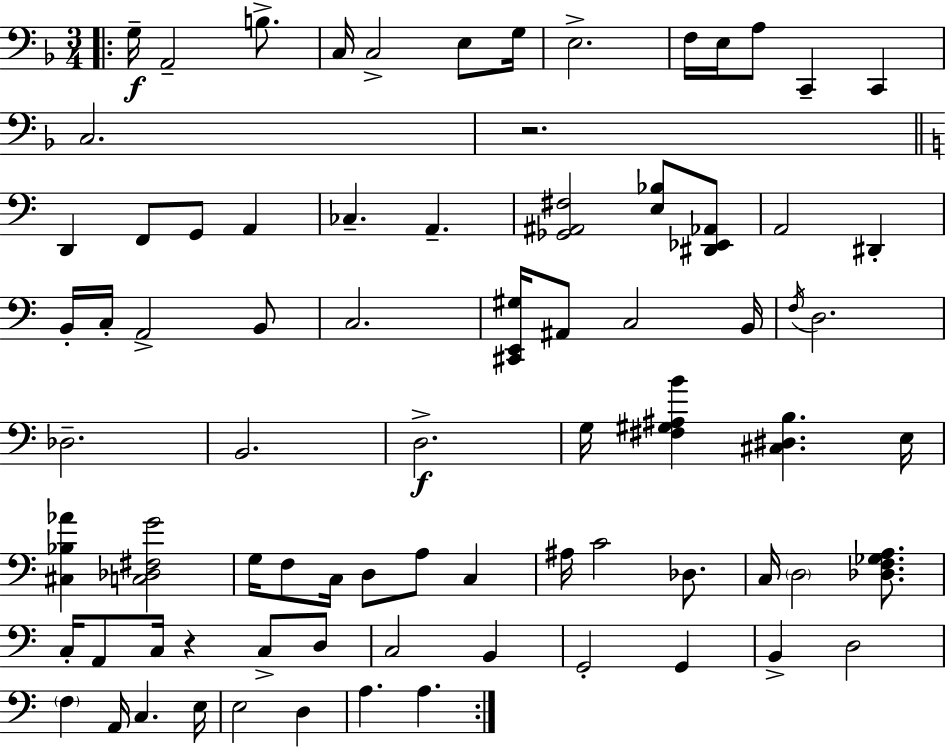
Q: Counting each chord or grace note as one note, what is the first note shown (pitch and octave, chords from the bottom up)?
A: G3